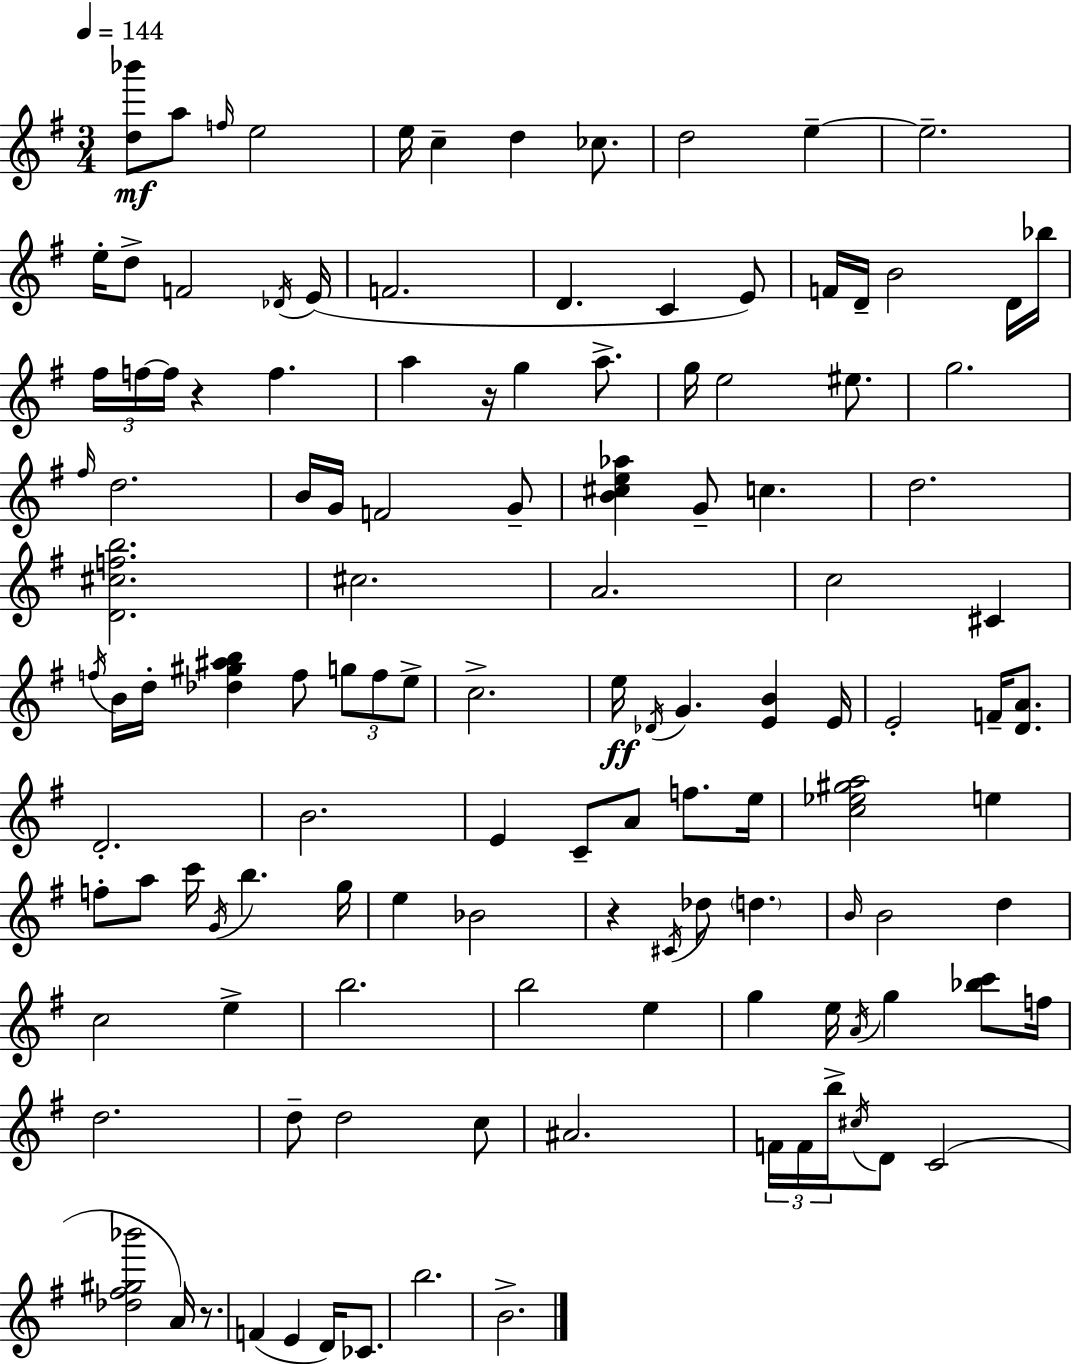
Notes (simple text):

[D5,Bb6]/e A5/e {F5/s} E5/h E5/s C5/q D5/q Cb5/e. D5/h E5/q E5/h. E5/s D5/e F4/h {Db4/s} E4/s F4/h. D4/q. C4/q E4/e F4/s D4/s B4/h D4/s Bb5/s 3(F#5/s F5/s F5/s) R/q F5/q. A5/q R/s G5/q A5/e. G5/s E5/h E#5/e. G5/h. {F#5/s} D5/h. B4/s G4/s F4/h G4/e [B4,C#5,E5,Ab5]/q G4/e C5/q. D5/h. [D4,C#5,F5,B5]/h. C#5/h. A4/h. C5/h C#4/q {F5/s} B4/s D5/s [Db5,G#5,A#5,B5]/q F5/e 3(G5/e F5/e E5/e) C5/h. E5/s {Db4/s} G4/q. [E4,B4]/q E4/s E4/h F4/s [D4,A4]/e. D4/h. B4/h. E4/q C4/e A4/e F5/e. E5/s [C5,Eb5,G#5,A5]/h E5/q F5/e A5/e C6/s {G4/s} B5/q. G5/s E5/q Bb4/h R/q {C#4/s} Db5/e D5/q. {B4/s} B4/h D5/q C5/h E5/q B5/h. B5/h E5/q G5/q E5/s {A4/s} G5/q [Bb5,C6]/e F5/s D5/h. D5/e D5/h C5/e A#4/h. 3(F4/s F4/s B5/s) {C#5/s} D4/e C4/h [Db5,F#5,G#5,Bb6]/h A4/s R/e. F4/q E4/q D4/s Cb4/e. B5/h. B4/h.